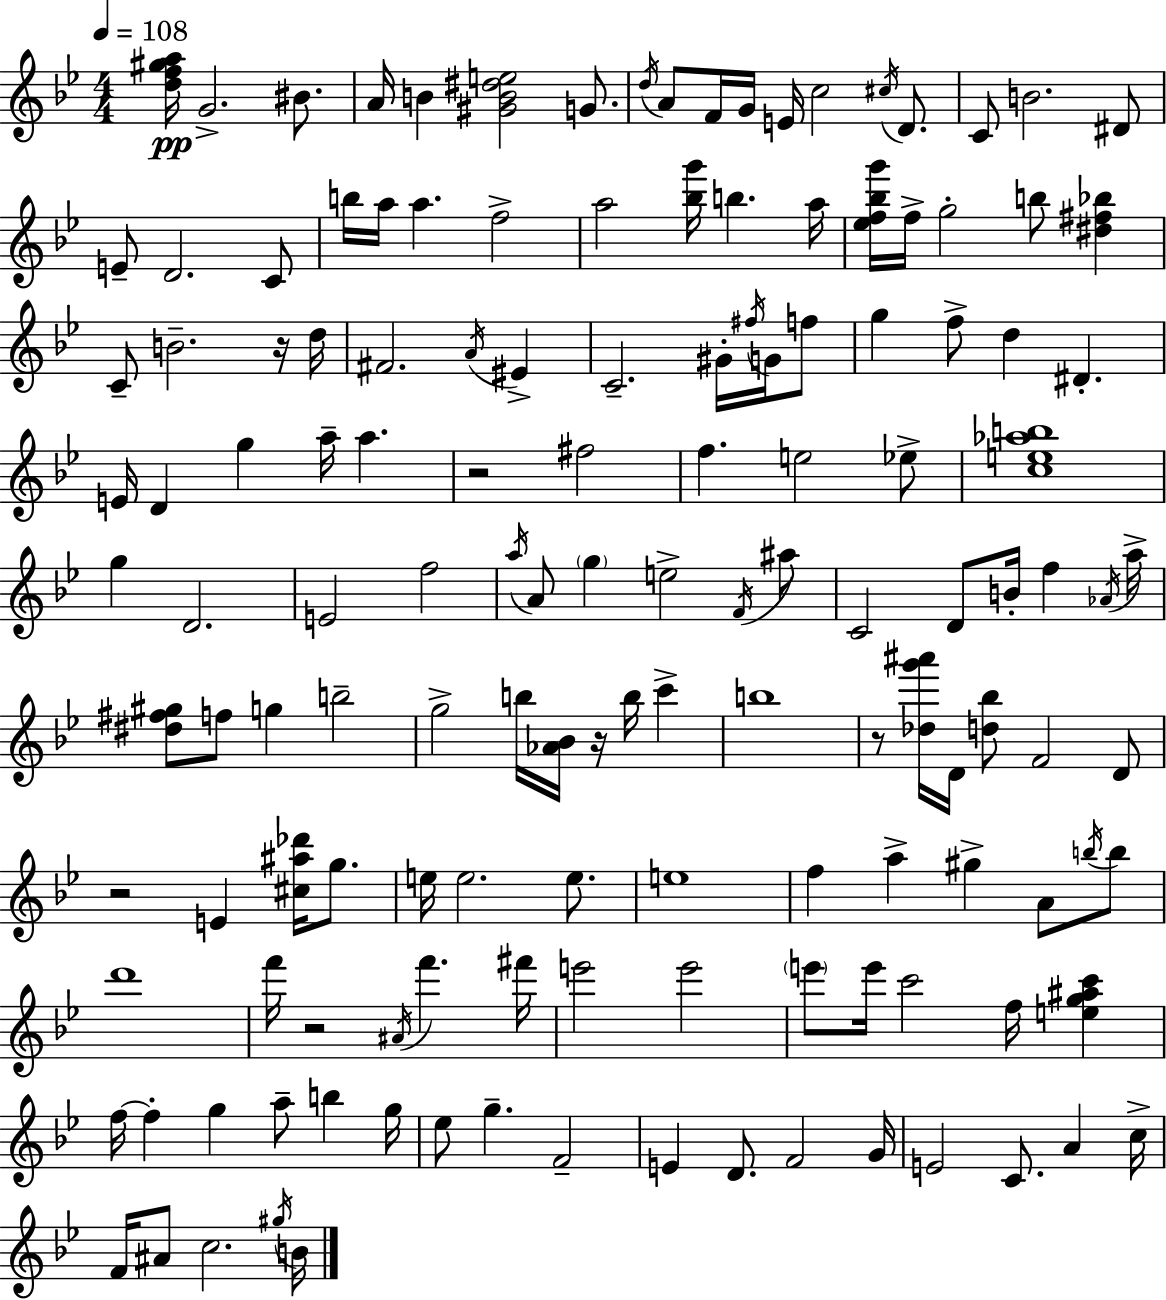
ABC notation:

X:1
T:
M:4/4
L:1/8
Q:1/4=108
K:Bb
!pp![df^ga]/2 !accent!=G6 ^B3/2 | A/2 =B2 [^G=B^d=e]4 =G3/2 | {/d/2} A F/2 G/2 =E/2 c4 {/^c/2} D3/2 | C =B6 ^D |
!tenuto!=E D6 C | =b/2 a/2 a3 !accent!f4 | a4 [bg']/2 =b3 a/2 | [efbg']/2 !accent!f/2 .g4 =b [^d^f_b]2 |
!tenuto!C !tenuto!=B6 z/2 d/2 | ^F6 {/A/2} !accent!^E2 | !tenuto!C6 .^G/2 {/^f/2} =G/2 =f | g2 !accent!f d2 .^D3 |
=E/2 D2 g2 !tenuto!a/2 a3 | z4 ^f4 | f3 =e4 !accent!_e | [c=e_a=b]8 |
g2 D6 | =E4 f4 | {/a/2} A g2 !accent!=e4 {/F/2} ^a | C4 D .=B/2 f2 {/_A/2} !accent!=a/2 |
[^d^f^g] =f =g2 !tenuto!=b4 | !accent!g4 =b/2 [_A_B]/2 z/2 =b/2 !accent!c'2 | =b8 | z [_dg'^a']/2 =D/2 [=db] F4 =D |
z4 =E2 [^c^a_d']/2 g3/2 | =e/2 =e6 =e3/2 | =e8 | f2 !accent!a2 !accent!^g2 A {/=b/2} =b |
d'8 | f'/2 z4 {/^A/2} f'3 ^f'/2 | =e'4 =e'4 | =e' =e'/2 c'4 f/2 [=eg^ac']2 |
f/2- .f2 g2 !tenuto!a =b2 g/2 | e !tenuto!g3 !tenuto!F4 | =E2 D3/2 F4 G/2 | =E4 C3/2 A2 !accent!c/2 |
F/2 ^A c6 {/^g/2} =B/2 |]